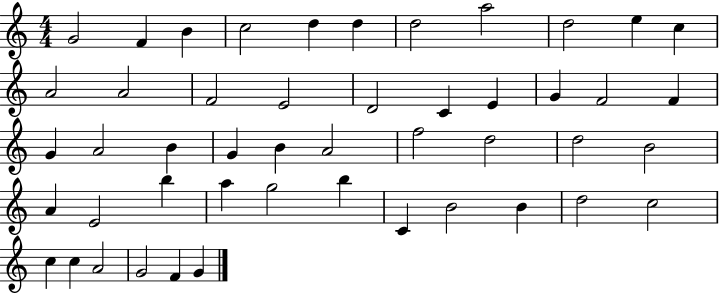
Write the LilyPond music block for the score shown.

{
  \clef treble
  \numericTimeSignature
  \time 4/4
  \key c \major
  g'2 f'4 b'4 | c''2 d''4 d''4 | d''2 a''2 | d''2 e''4 c''4 | \break a'2 a'2 | f'2 e'2 | d'2 c'4 e'4 | g'4 f'2 f'4 | \break g'4 a'2 b'4 | g'4 b'4 a'2 | f''2 d''2 | d''2 b'2 | \break a'4 e'2 b''4 | a''4 g''2 b''4 | c'4 b'2 b'4 | d''2 c''2 | \break c''4 c''4 a'2 | g'2 f'4 g'4 | \bar "|."
}